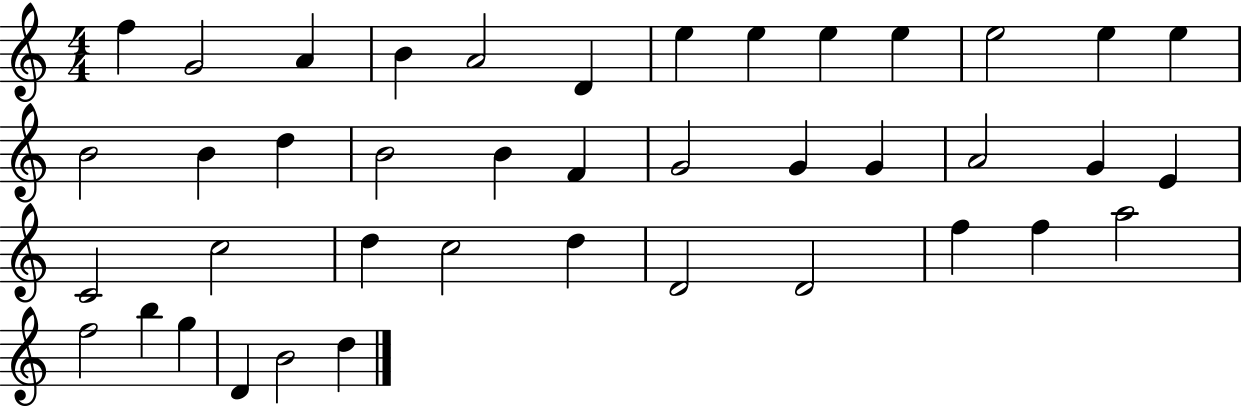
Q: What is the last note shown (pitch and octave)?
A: D5